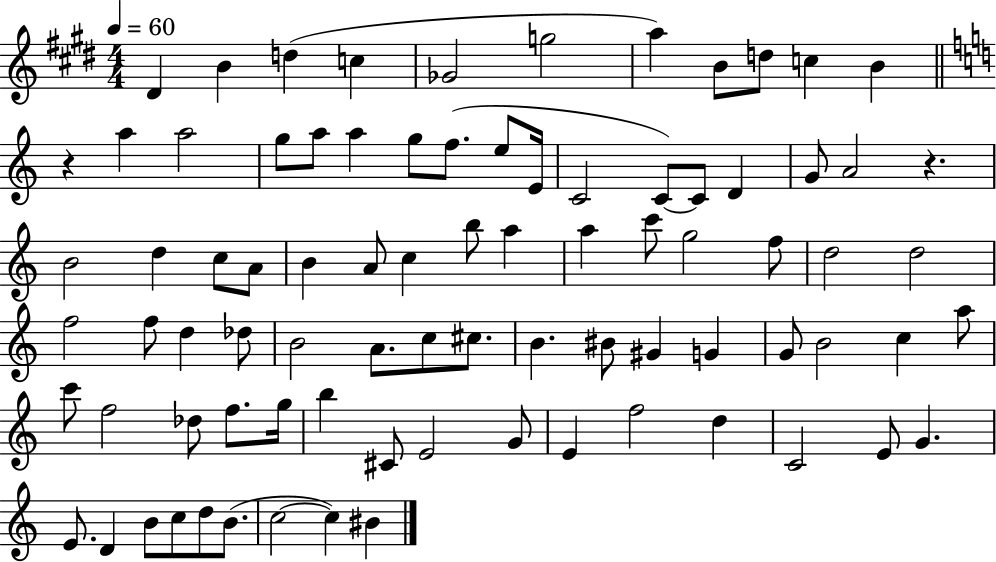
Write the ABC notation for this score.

X:1
T:
M:4/4
L:1/8
Q:1/4=60
K:E
D2 B2 (=d2 =c2 | _G4 =g4 | a2) B =d =c2 B2 ||
K:C
z2 a2 a4 | g a a2 g (f3/2 e E/2 | C4 C-) C D2 | G A4 z3 |
B4 d2 c A | B2 A c2 b a2 | a2 c' g4 f | d4 d4 |
f4 f d2 _d | B4 A3/2 c ^c3/2 | B3 ^B ^G2 =G2 | G B4 c2 a |
c' f4 _d f3/2 g/2 | b2 ^C E4 G | E2 f4 d2 | C4 E G3 |
E3/2 D2 B c d (B3/2 | c4- c2) ^B2 |]